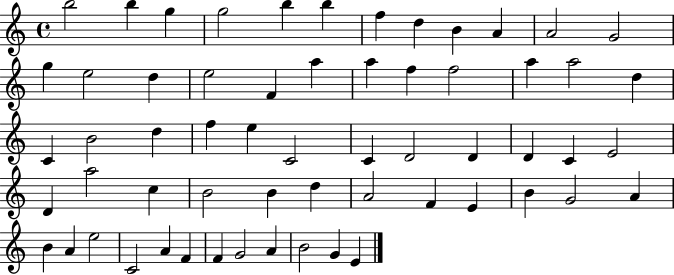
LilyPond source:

{
  \clef treble
  \time 4/4
  \defaultTimeSignature
  \key c \major
  b''2 b''4 g''4 | g''2 b''4 b''4 | f''4 d''4 b'4 a'4 | a'2 g'2 | \break g''4 e''2 d''4 | e''2 f'4 a''4 | a''4 f''4 f''2 | a''4 a''2 d''4 | \break c'4 b'2 d''4 | f''4 e''4 c'2 | c'4 d'2 d'4 | d'4 c'4 e'2 | \break d'4 a''2 c''4 | b'2 b'4 d''4 | a'2 f'4 e'4 | b'4 g'2 a'4 | \break b'4 a'4 e''2 | c'2 a'4 f'4 | f'4 g'2 a'4 | b'2 g'4 e'4 | \break \bar "|."
}